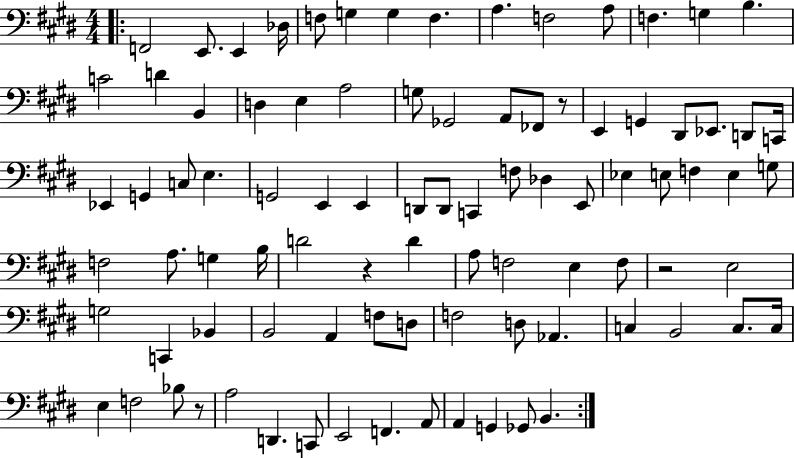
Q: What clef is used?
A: bass